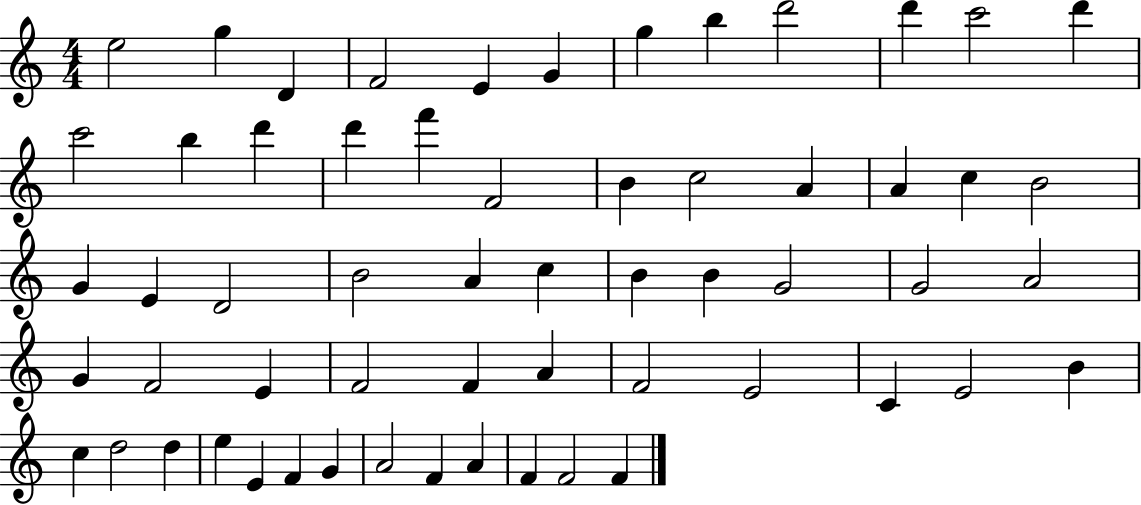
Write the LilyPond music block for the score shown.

{
  \clef treble
  \numericTimeSignature
  \time 4/4
  \key c \major
  e''2 g''4 d'4 | f'2 e'4 g'4 | g''4 b''4 d'''2 | d'''4 c'''2 d'''4 | \break c'''2 b''4 d'''4 | d'''4 f'''4 f'2 | b'4 c''2 a'4 | a'4 c''4 b'2 | \break g'4 e'4 d'2 | b'2 a'4 c''4 | b'4 b'4 g'2 | g'2 a'2 | \break g'4 f'2 e'4 | f'2 f'4 a'4 | f'2 e'2 | c'4 e'2 b'4 | \break c''4 d''2 d''4 | e''4 e'4 f'4 g'4 | a'2 f'4 a'4 | f'4 f'2 f'4 | \break \bar "|."
}